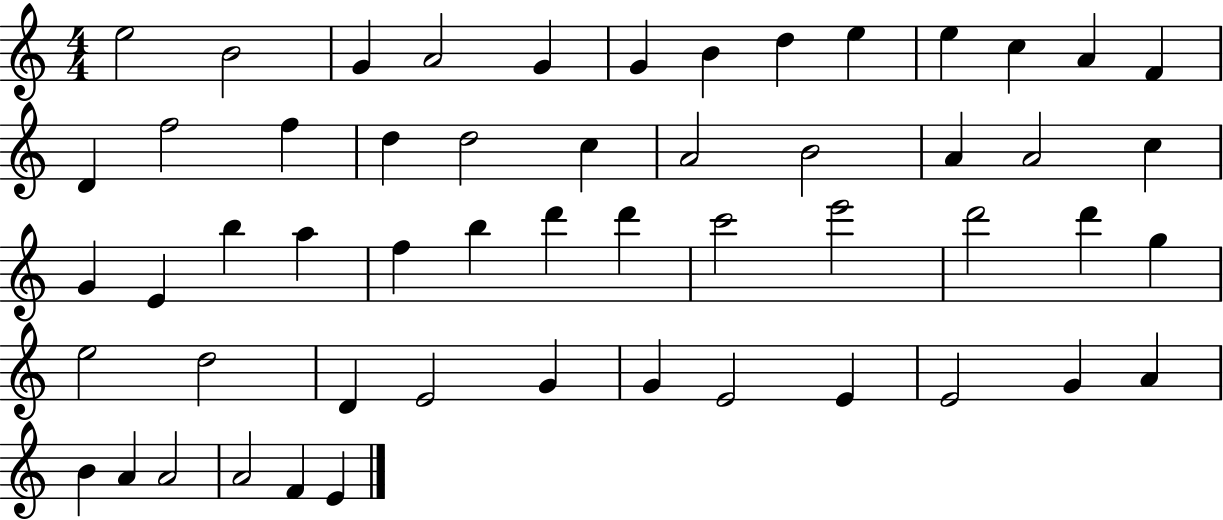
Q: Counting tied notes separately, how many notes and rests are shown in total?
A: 54